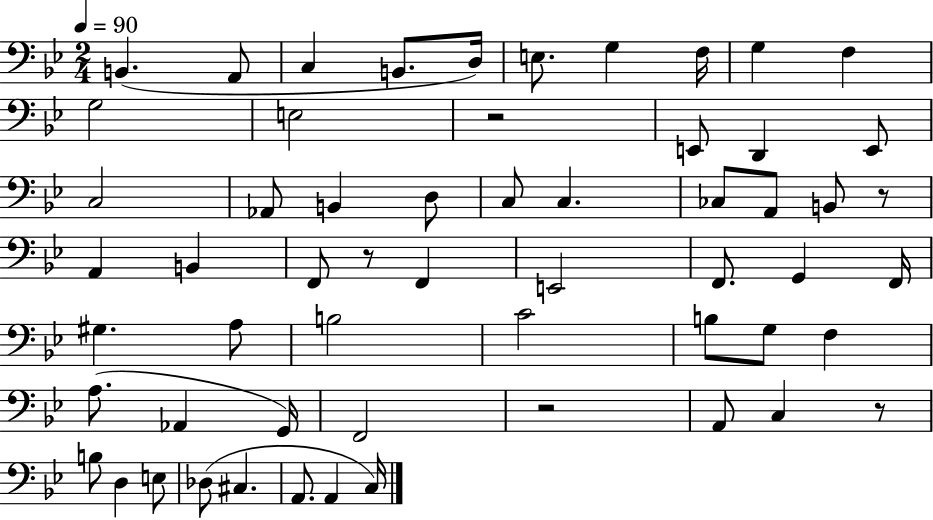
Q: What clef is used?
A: bass